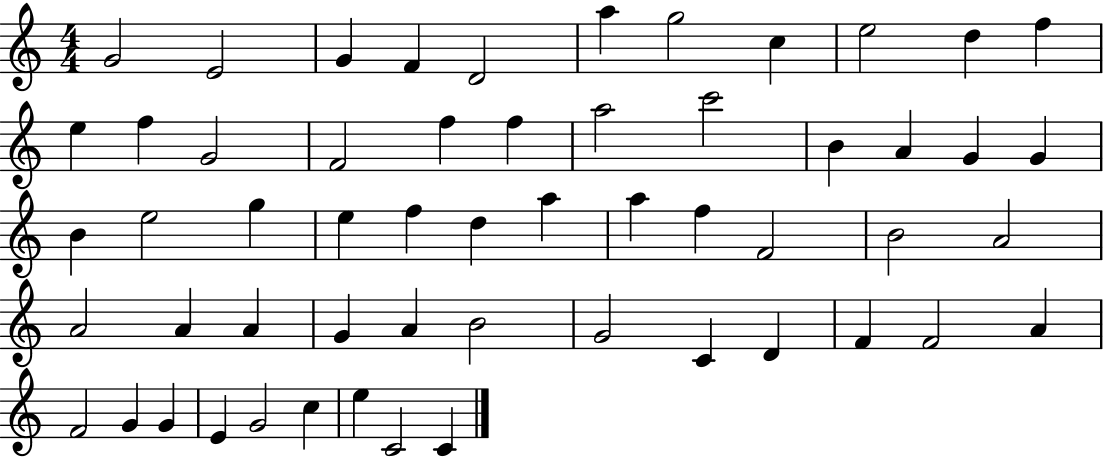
G4/h E4/h G4/q F4/q D4/h A5/q G5/h C5/q E5/h D5/q F5/q E5/q F5/q G4/h F4/h F5/q F5/q A5/h C6/h B4/q A4/q G4/q G4/q B4/q E5/h G5/q E5/q F5/q D5/q A5/q A5/q F5/q F4/h B4/h A4/h A4/h A4/q A4/q G4/q A4/q B4/h G4/h C4/q D4/q F4/q F4/h A4/q F4/h G4/q G4/q E4/q G4/h C5/q E5/q C4/h C4/q